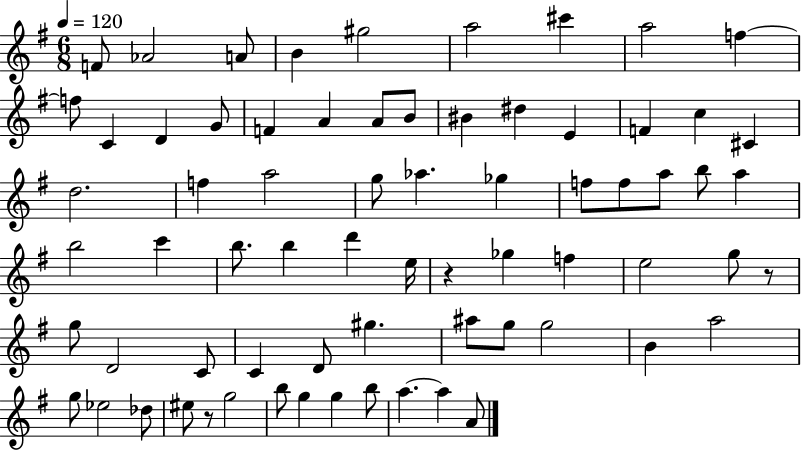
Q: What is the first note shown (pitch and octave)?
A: F4